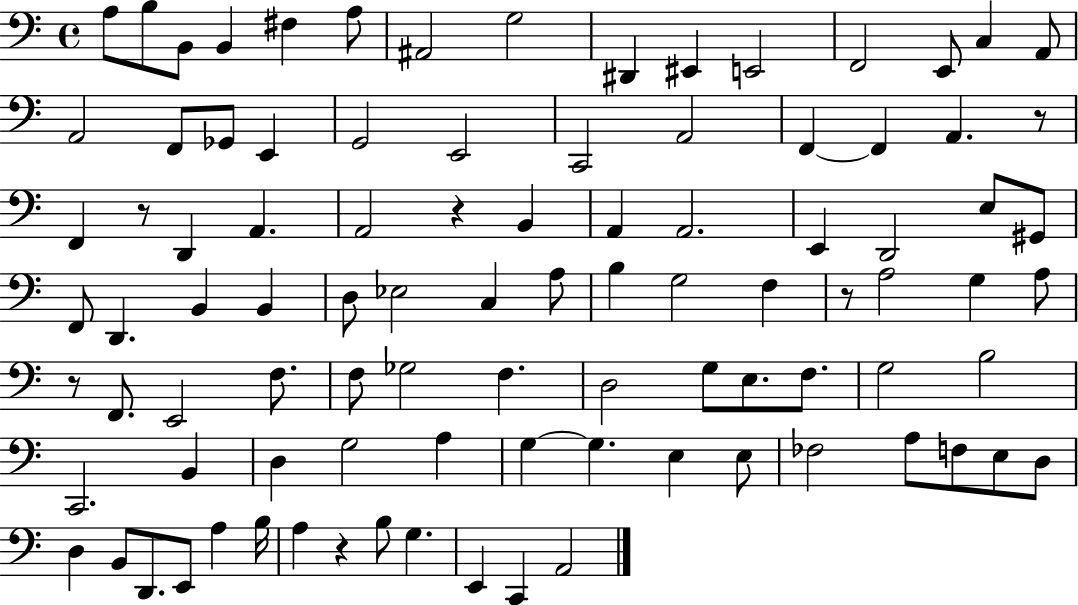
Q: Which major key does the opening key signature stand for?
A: C major